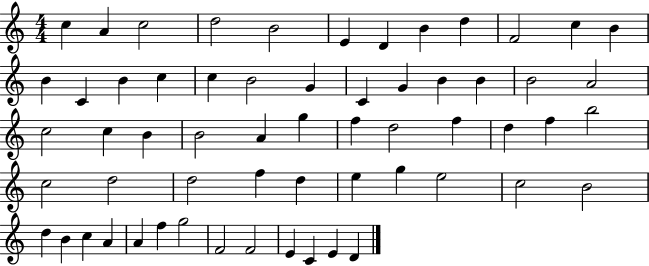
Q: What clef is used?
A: treble